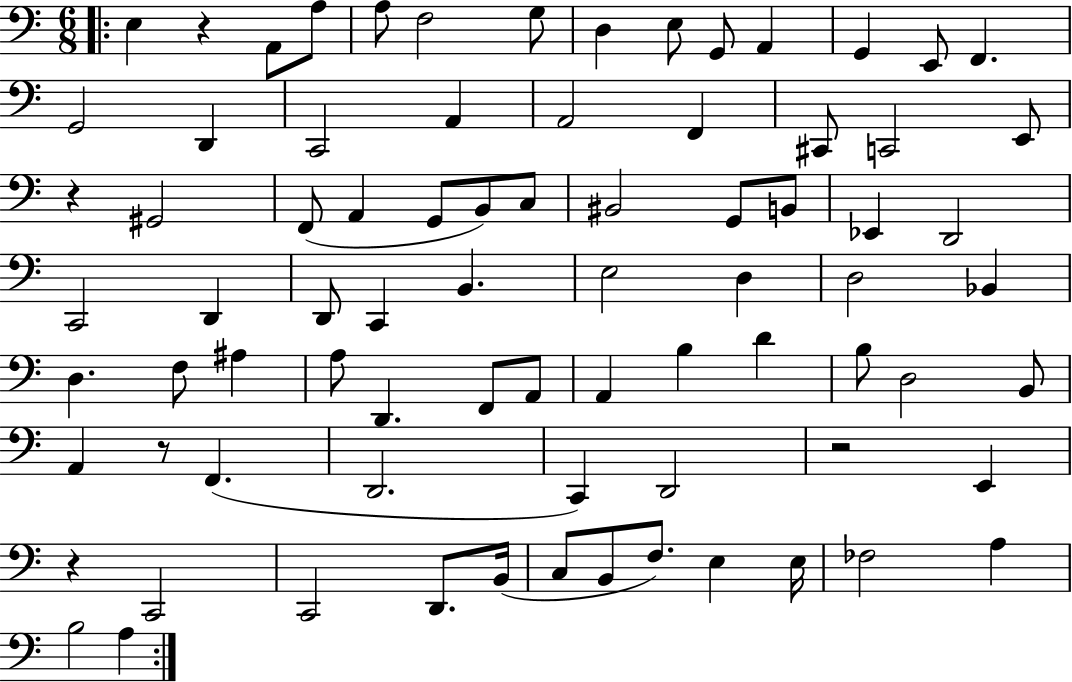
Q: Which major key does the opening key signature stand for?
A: C major